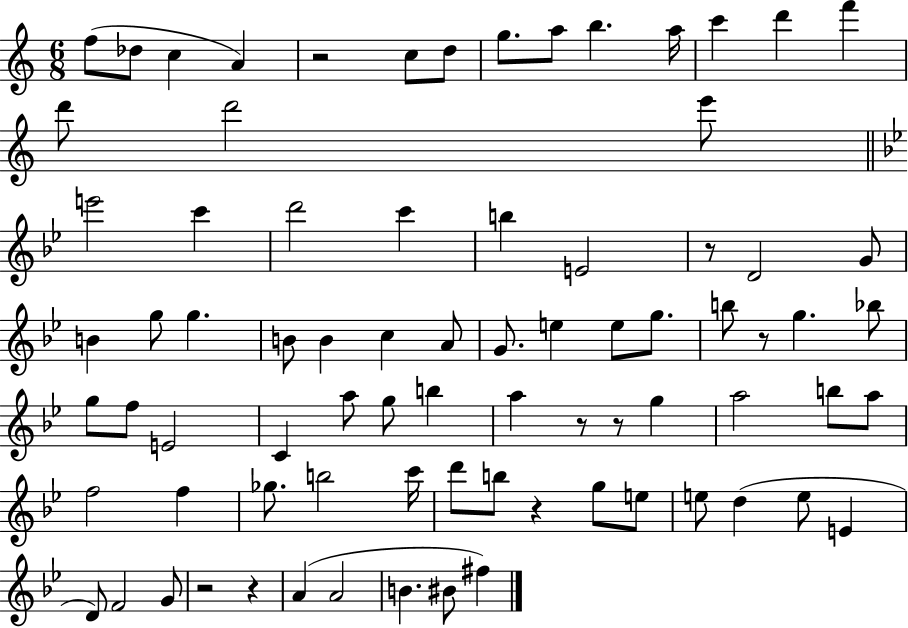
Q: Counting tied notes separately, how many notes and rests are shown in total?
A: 79